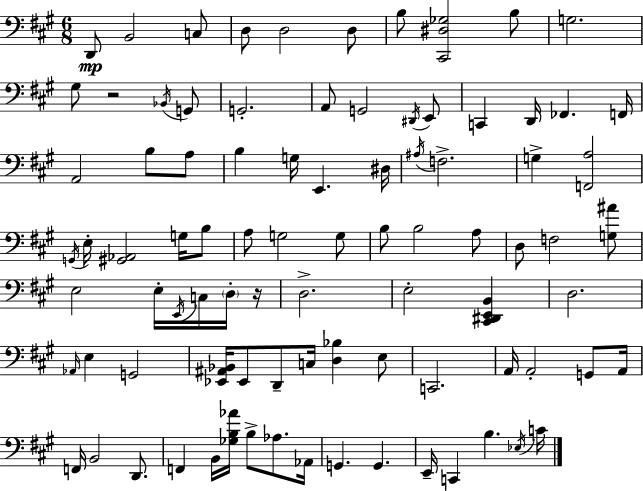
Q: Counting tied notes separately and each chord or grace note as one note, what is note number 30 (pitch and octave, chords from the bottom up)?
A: A#3